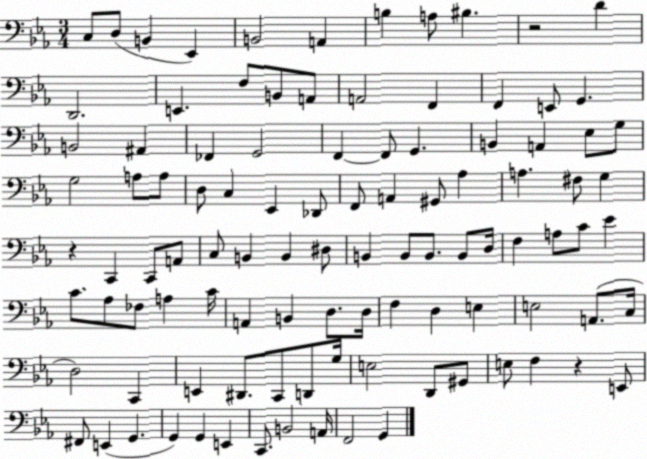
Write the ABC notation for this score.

X:1
T:
M:3/4
L:1/8
K:Eb clef=bass
C, (D, =B,,2 E,,2) | =B,,4 =A,,2 | =B,2 =A, ^B,3 | z4 D2 |
D,,6 | =E,,3 F, =B,, =A,, | =A,,4 F,,2 | F,,2 =E,, G,,3 |
=B,,4 ^A,,2 | _F,,2 G,,4 | F,,2- F,, G,,3 | =B,,2 =A,,2 E, G, |
G,4 =A, =A, | D, C,2 E,,2 _D,, | F,, =A,,2 ^G,, _A,2 | =A,3 ^F, G,2 |
z2 C,,2 C,, =A,, | C, =B,,2 =B,,2 ^D, | =B,,2 =B,, =B,,3/2 =B,, D,/2 | F,2 =A, C E2 |
C3/2 A, _F, =A,2 C/2 | =A,,2 =B,,2 D,3/2 D,/2 | F,2 D,2 =E,2 | =E,4 (=A,,3/2 C,/2 |
D,4) C,,2 | =E,,2 ^D,,3/2 C,, =D,, G,/2 | =E,4 D,, ^G,, | =E, F,2 z2 =E,, |
^F,, (=E,,2 G,,3 | G,,2) G,,2 =E,,2 | C,,3/2 =B,,4 =A,,/2 | F,,4 G,,2 |]